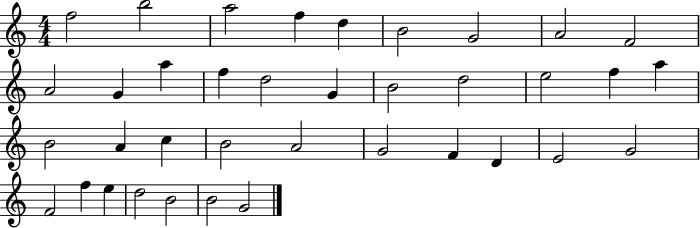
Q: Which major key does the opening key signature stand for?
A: C major